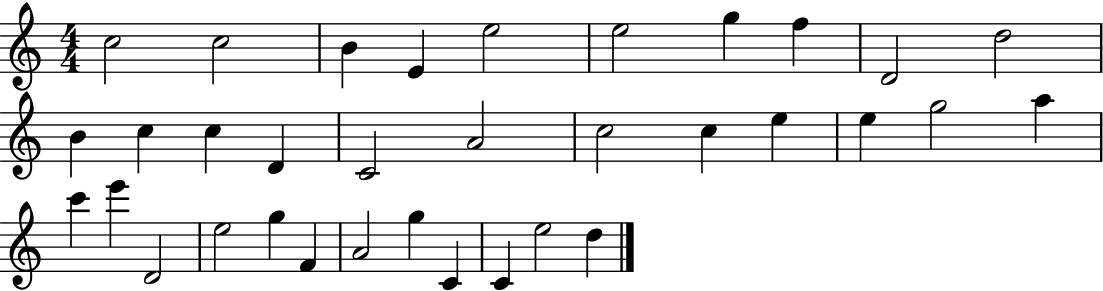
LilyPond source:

{
  \clef treble
  \numericTimeSignature
  \time 4/4
  \key c \major
  c''2 c''2 | b'4 e'4 e''2 | e''2 g''4 f''4 | d'2 d''2 | \break b'4 c''4 c''4 d'4 | c'2 a'2 | c''2 c''4 e''4 | e''4 g''2 a''4 | \break c'''4 e'''4 d'2 | e''2 g''4 f'4 | a'2 g''4 c'4 | c'4 e''2 d''4 | \break \bar "|."
}